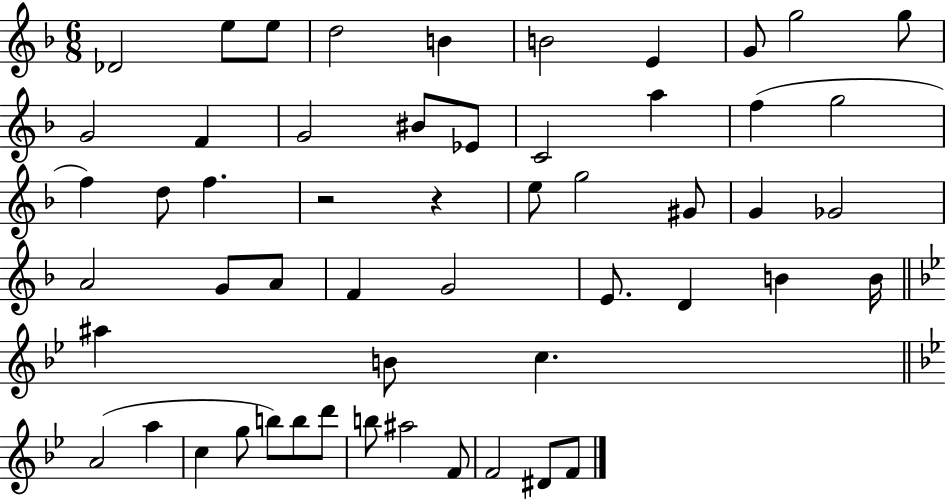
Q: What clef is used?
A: treble